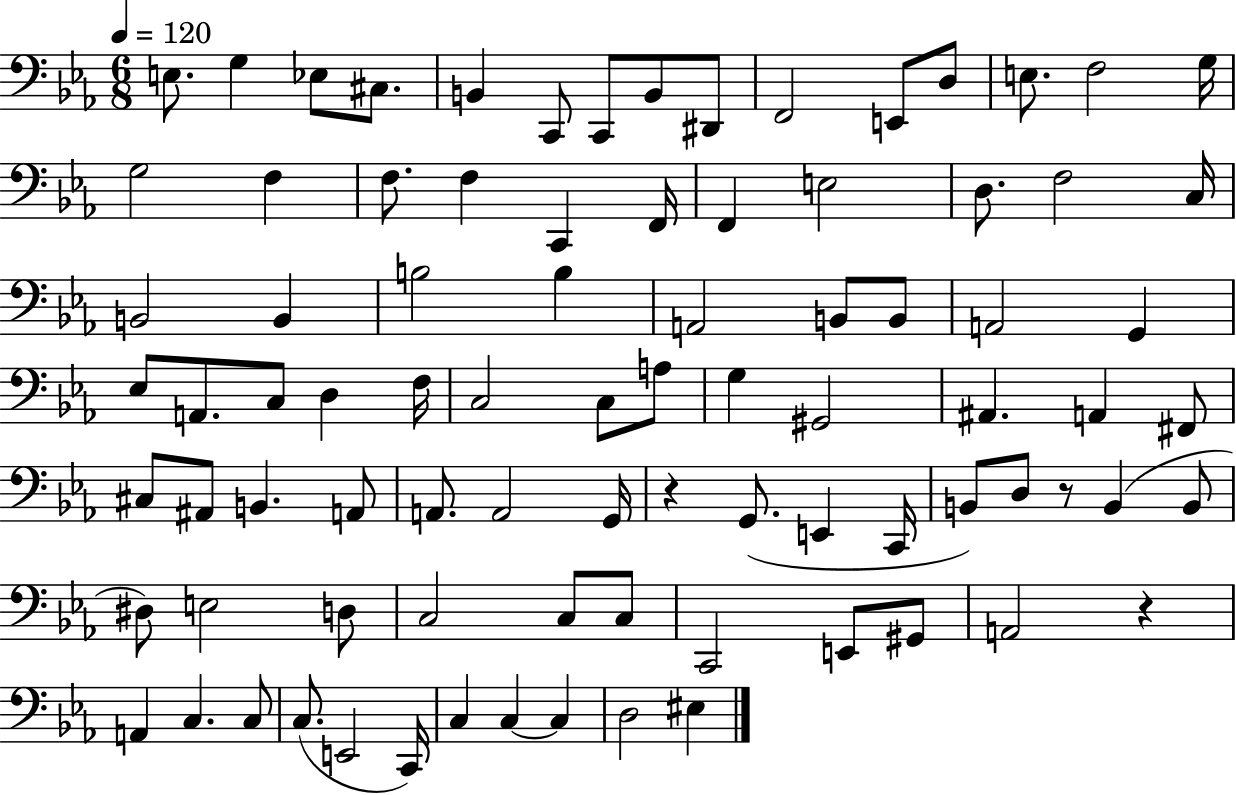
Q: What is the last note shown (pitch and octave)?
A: E#3